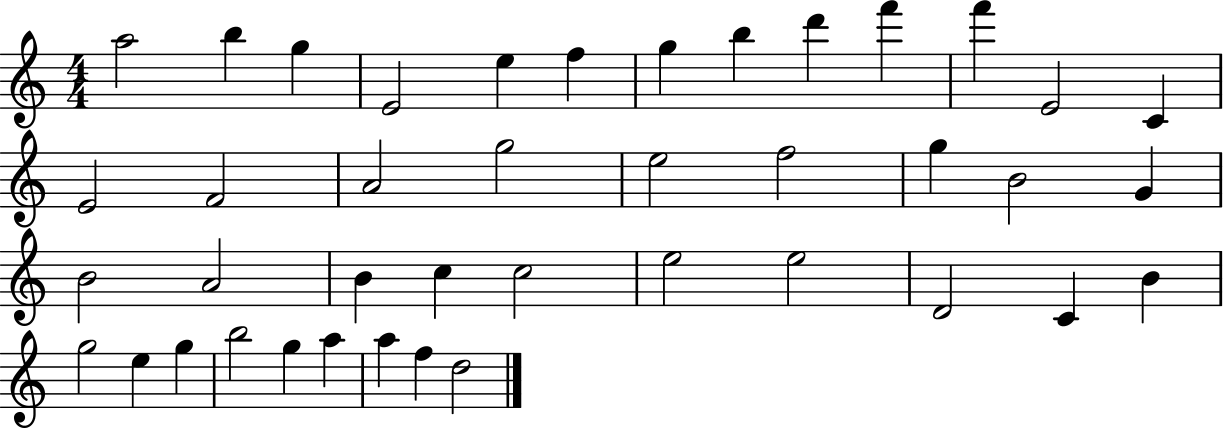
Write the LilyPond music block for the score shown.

{
  \clef treble
  \numericTimeSignature
  \time 4/4
  \key c \major
  a''2 b''4 g''4 | e'2 e''4 f''4 | g''4 b''4 d'''4 f'''4 | f'''4 e'2 c'4 | \break e'2 f'2 | a'2 g''2 | e''2 f''2 | g''4 b'2 g'4 | \break b'2 a'2 | b'4 c''4 c''2 | e''2 e''2 | d'2 c'4 b'4 | \break g''2 e''4 g''4 | b''2 g''4 a''4 | a''4 f''4 d''2 | \bar "|."
}